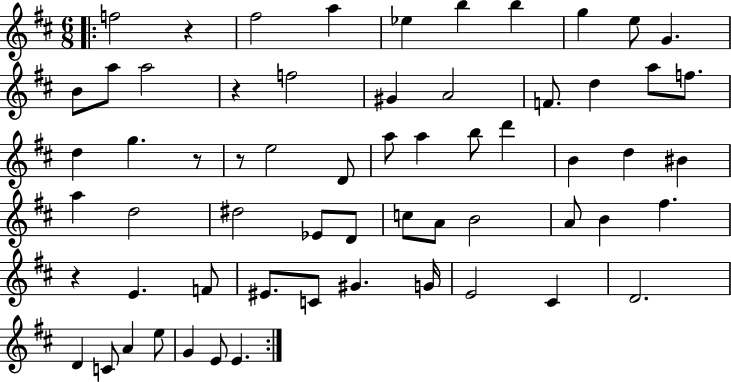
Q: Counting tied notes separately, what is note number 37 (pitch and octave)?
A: A4